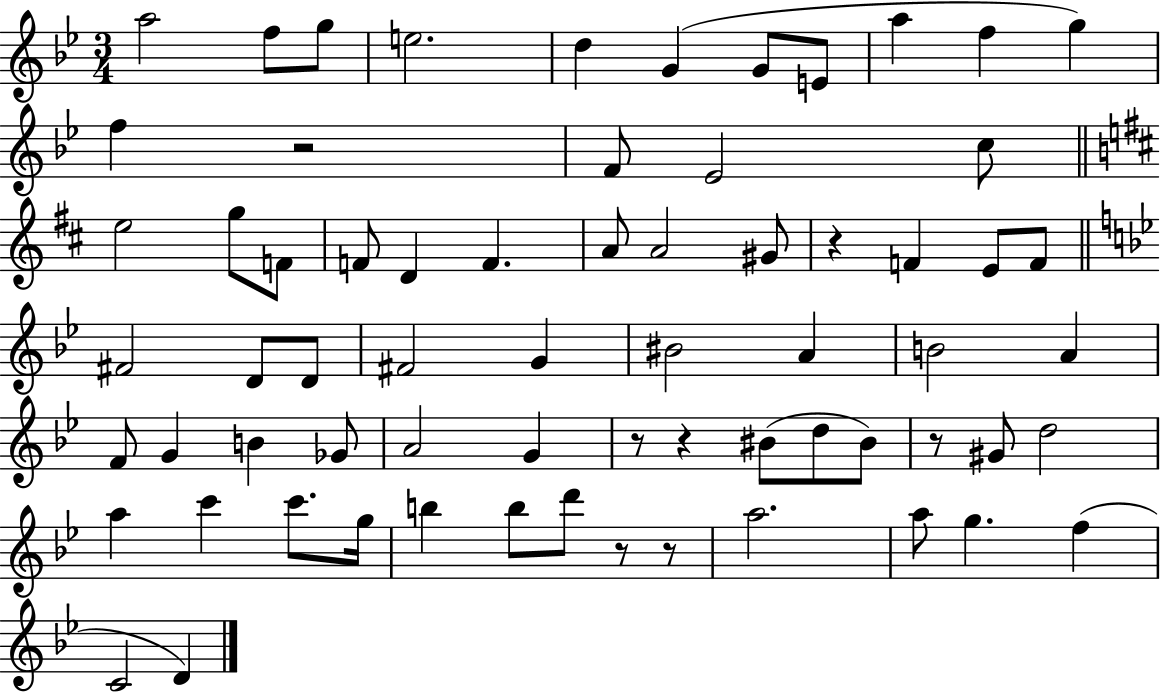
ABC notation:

X:1
T:
M:3/4
L:1/8
K:Bb
a4 f g | =e6 | d2 (G2 G =E | a2 f2 g2) |
f2 z4 | F E4 c ||
K:D
e4 g =F | =F D2 =F3 | A A4 ^G | z2 =F2 E =F ||
K:Bb
^F4 D D | ^F4 G2 | ^B4 A2 | =B4 A2 |
F G2 =B2 _G | A4 G2 | z z2 (^B d ^B) | z ^G d4 |
a2 c'2 c'3/2 g/2 | =b2 =b d' z z | a6 | a g3 (f2 |
C4 D2) |]